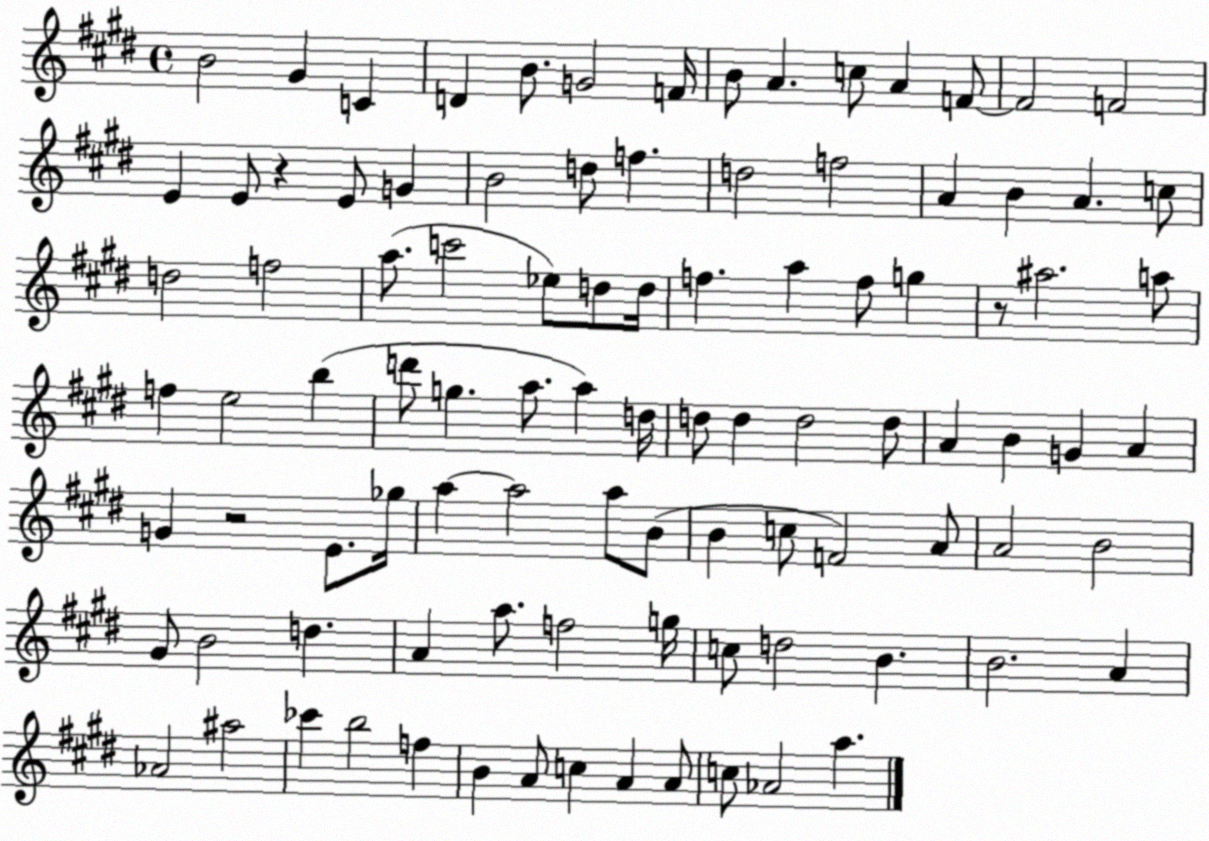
X:1
T:
M:C
L:1/8
K:E
B4 G2 =C2 | =D2 B3/2 =G4 =F/2 | B A3 =c A2 =F- | =F4 =F4 |
E2 E z2 E =G2 | B4 =d =f3 | =d4 =f4 | A2 B2 A3 =c |
=d4 =f4 | (a3/2 =c'4 _e) =d =d/2 | =f3 a2 =f =g2 | z ^a6 =a |
=f2 e4 (b2 | =d' =g3 a3/2 a2) =d/2 | =d =d2 =d4 =d | A2 B2 =G2 A2 |
=G2 z4 E3/2 _g/2 | a2- a4 a (B | B2 =c =F4) A | A4 B4 |
G B4 =d3 | A2 a3/2 =f4 =g/2 | =c =d4 B3 | B6 A2 |
_A4 ^a4 | _c'2 b4 =f2 | B2 A =c2 A2 A | =c _A4 =a3 |]